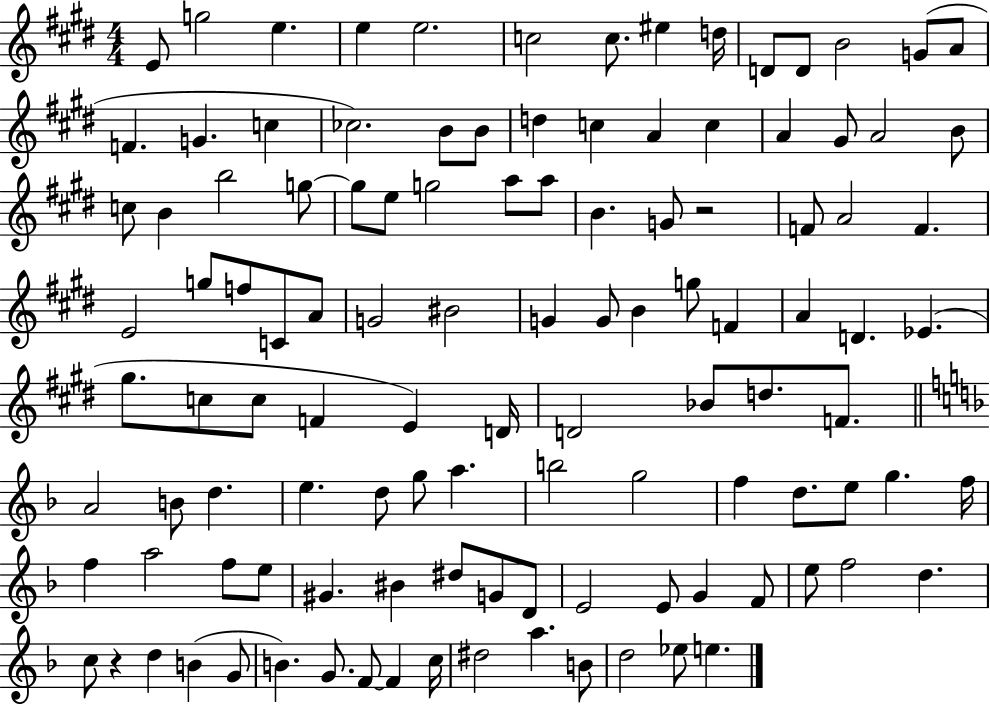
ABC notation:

X:1
T:
M:4/4
L:1/8
K:E
E =g4 e3 | e2 e6 | =c4 =c3/2 ^e2 =d/2 | =D =D B4 (=G A |
=F3 =G3 =c2 | _c6) B B | =d2 =c2 A2 =c2 | A2 G A4 B |
=c B2 b4 =g- | =g e =g4 a a | B3 =G z4 | =F A4 =F3 |
E4 =g =f =C A | =G4 ^B4 | =G2 =G B2 =g =F2 | A2 =D3 (_E3 |
g3/2 =c =c =F2 E2) =D/2 | =D4 _B =d3/2 =F3/2 ||
K:F
A4 =B d3 | e3 d g a3 | =b4 g4 | f2 d3/2 e g3 f/2 |
f2 a4 f e | ^G3 ^B2 ^d =G =D | E4 E G2 F | e f4 d3 |
c z2 d2 (=B2 G | =B3) G3/2 F- F2 c/2 | ^d4 a3 =B | d4 _e =e3 |]